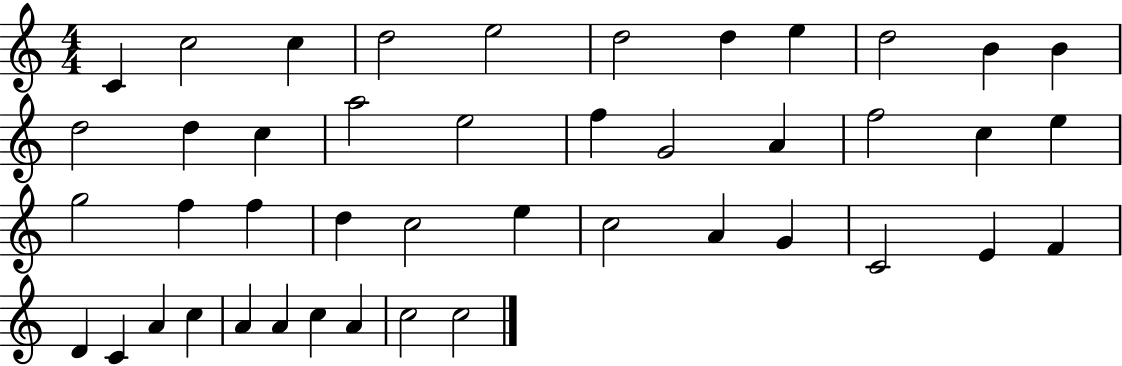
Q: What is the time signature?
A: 4/4